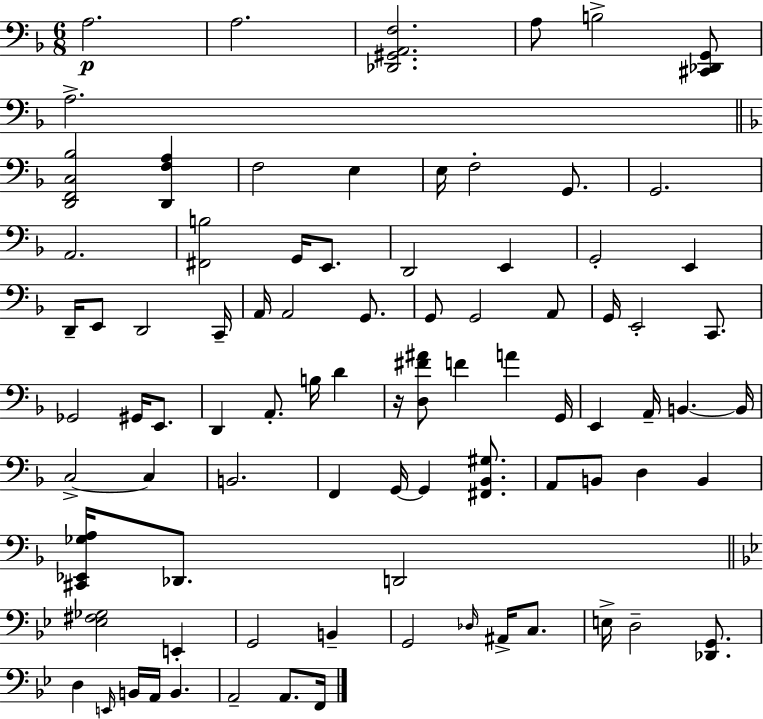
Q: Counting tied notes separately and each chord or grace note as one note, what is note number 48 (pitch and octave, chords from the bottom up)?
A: E2